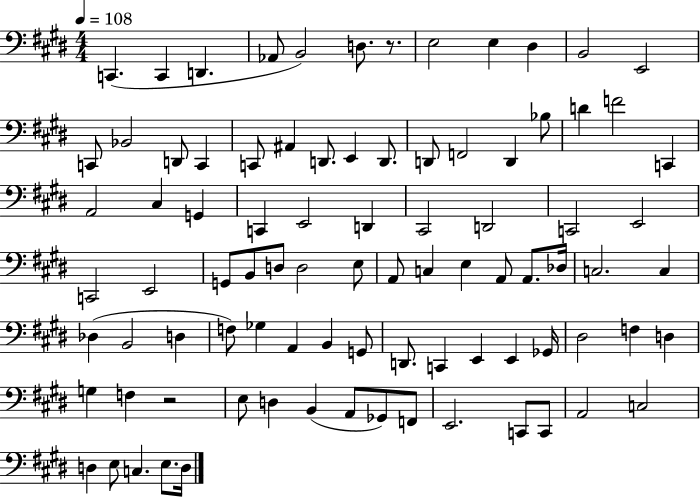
{
  \clef bass
  \numericTimeSignature
  \time 4/4
  \key e \major
  \tempo 4 = 108
  c,4.( c,4 d,4. | aes,8 b,2) d8. r8. | e2 e4 dis4 | b,2 e,2 | \break c,8 bes,2 d,8 c,4 | c,8 ais,4 d,8. e,4 d,8. | d,8 f,2 d,4 bes8 | d'4 f'2 c,4 | \break a,2 cis4 g,4 | c,4 e,2 d,4 | cis,2 d,2 | c,2 e,2 | \break c,2 e,2 | g,8 b,8 d8 d2 e8 | a,8 c4 e4 a,8 a,8. des16 | c2. c4 | \break des4( b,2 d4 | f8) ges4 a,4 b,4 g,8 | d,8. c,4 e,4 e,4 ges,16 | dis2 f4 d4 | \break g4 f4 r2 | e8 d4 b,4( a,8 ges,8) f,8 | e,2. c,8 c,8 | a,2 c2 | \break d4 e8 c4. e8. d16 | \bar "|."
}